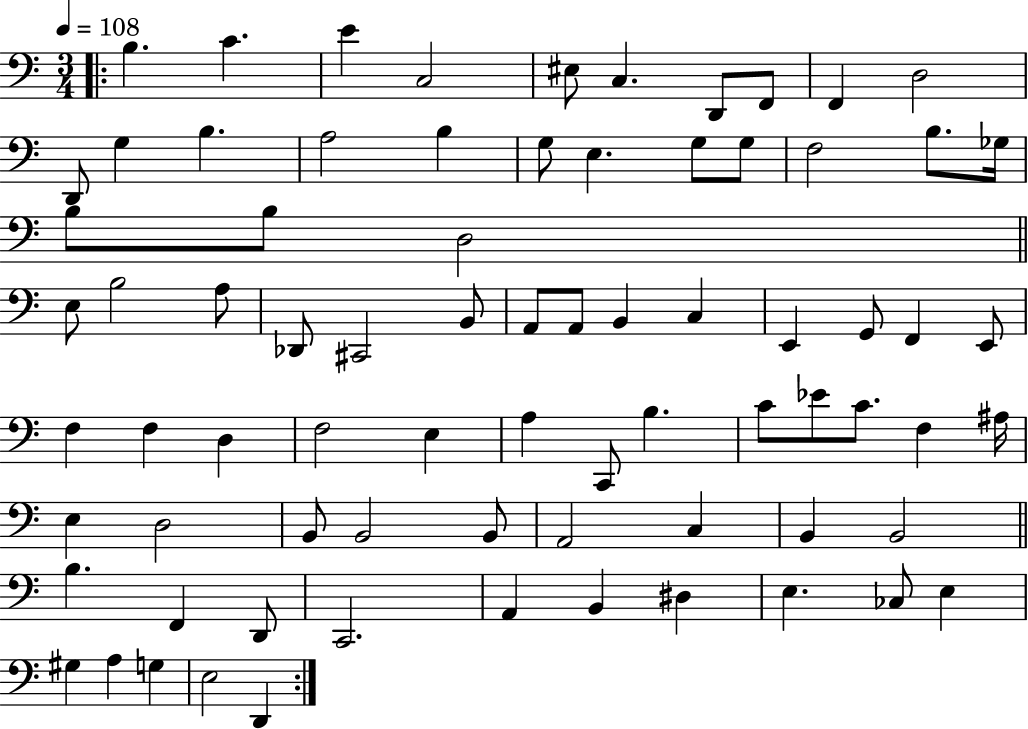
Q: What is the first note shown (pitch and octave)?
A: B3